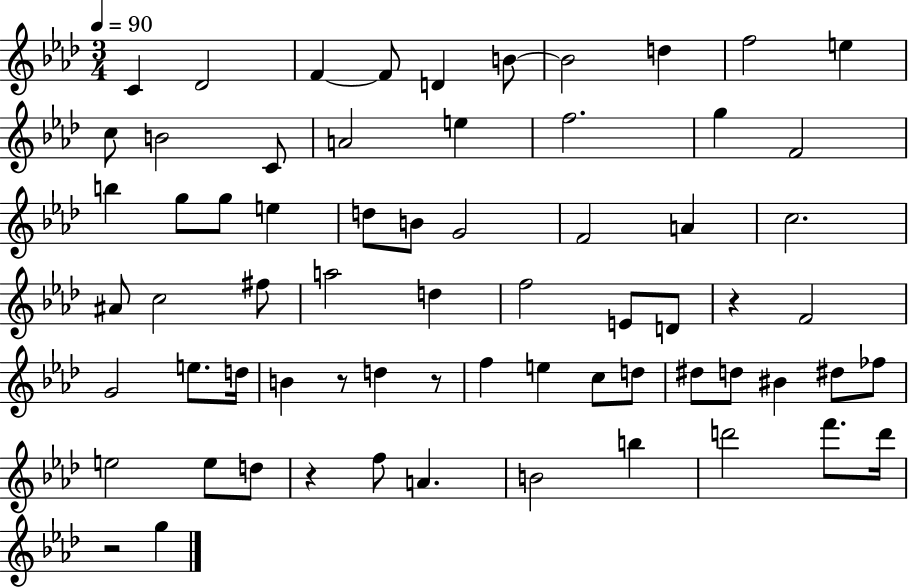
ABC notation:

X:1
T:
M:3/4
L:1/8
Q:1/4=90
K:Ab
C2 D4 | F2- F =D2 =B- | =B4 =d2 | f4 =e2 |
c =B4 C | =A4 =e2 | f6 | g2 F4 |
=b2 g g =e2 | =d =B G4 | F4 =A2 | c6 |
^A c4 ^f | =a4 =d2 | f4 =E =D | z2 F4 |
G4 =e3/2 =d/2 | =B2 z =d2 z | f2 =e2 c =d | ^d =d ^B2 ^d _f |
=e4 =e =d | z2 f =A3 | =B4 =b2 | =d'4 f'3/2 =d'/2 |
z4 g2 |]